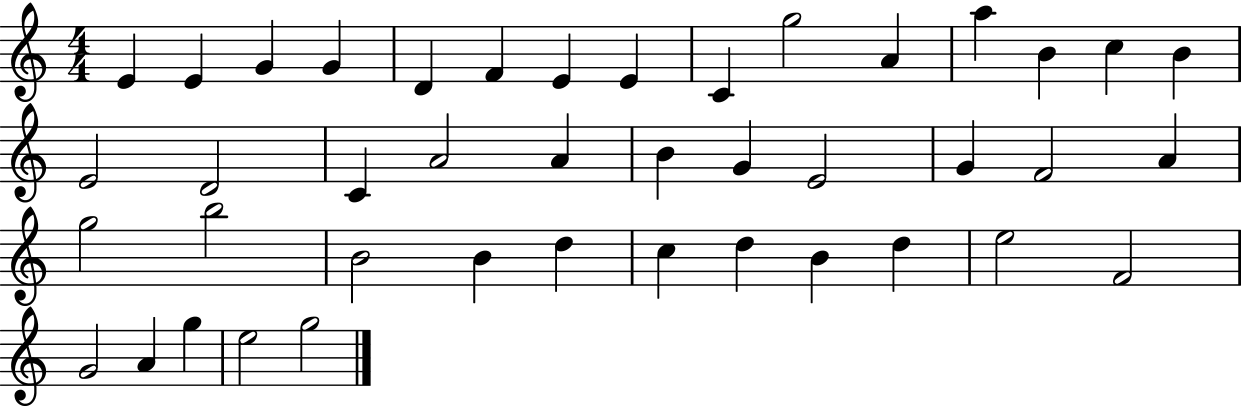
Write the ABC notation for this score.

X:1
T:
M:4/4
L:1/8
K:C
E2 E2 G2 G2 | D2 F2 E2 E2 | C2 g4 A2 | a2 B2 c2 B2 |
E4 D4 | C2 A4 A2 | B2 G2 E4 | G2 F4 A2 |
g4 b4 | B4 B2 d2 | c2 d2 B2 d2 | e4 F4 |
G4 A2 g2 | e4 g4 |]